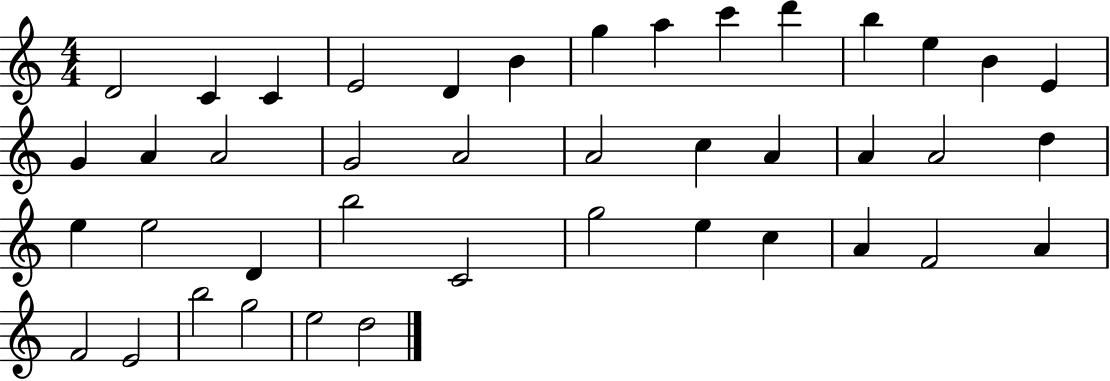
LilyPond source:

{
  \clef treble
  \numericTimeSignature
  \time 4/4
  \key c \major
  d'2 c'4 c'4 | e'2 d'4 b'4 | g''4 a''4 c'''4 d'''4 | b''4 e''4 b'4 e'4 | \break g'4 a'4 a'2 | g'2 a'2 | a'2 c''4 a'4 | a'4 a'2 d''4 | \break e''4 e''2 d'4 | b''2 c'2 | g''2 e''4 c''4 | a'4 f'2 a'4 | \break f'2 e'2 | b''2 g''2 | e''2 d''2 | \bar "|."
}